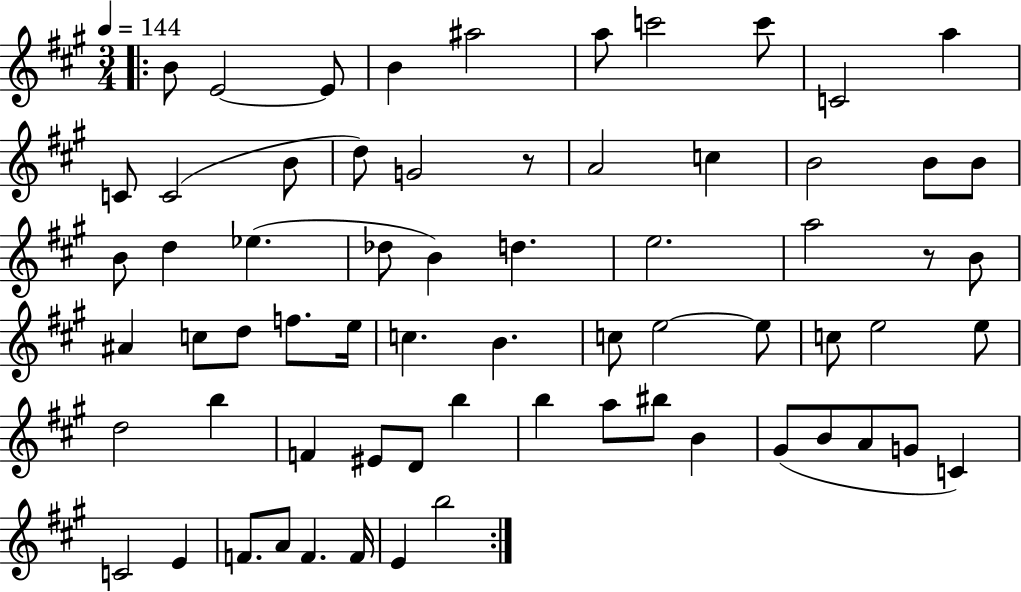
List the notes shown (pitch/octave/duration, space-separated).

B4/e E4/h E4/e B4/q A#5/h A5/e C6/h C6/e C4/h A5/q C4/e C4/h B4/e D5/e G4/h R/e A4/h C5/q B4/h B4/e B4/e B4/e D5/q Eb5/q. Db5/e B4/q D5/q. E5/h. A5/h R/e B4/e A#4/q C5/e D5/e F5/e. E5/s C5/q. B4/q. C5/e E5/h E5/e C5/e E5/h E5/e D5/h B5/q F4/q E#4/e D4/e B5/q B5/q A5/e B#5/e B4/q G#4/e B4/e A4/e G4/e C4/q C4/h E4/q F4/e. A4/e F4/q. F4/s E4/q B5/h